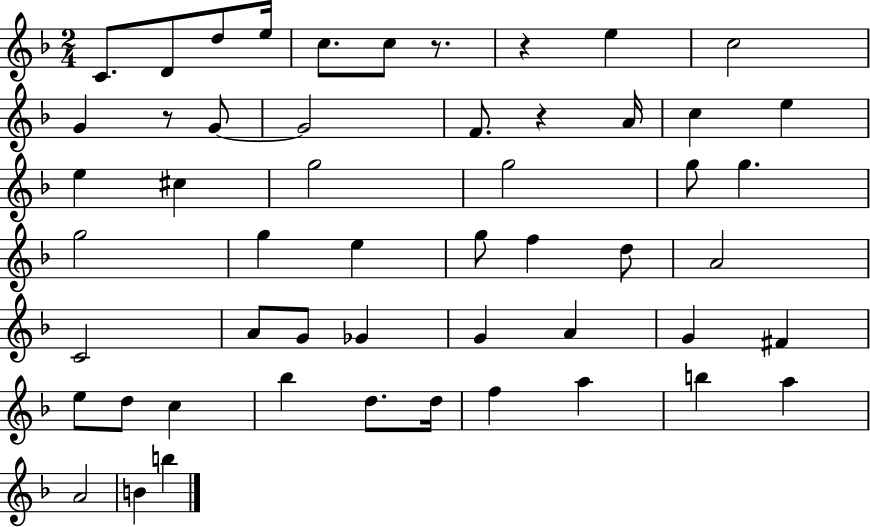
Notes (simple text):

C4/e. D4/e D5/e E5/s C5/e. C5/e R/e. R/q E5/q C5/h G4/q R/e G4/e G4/h F4/e. R/q A4/s C5/q E5/q E5/q C#5/q G5/h G5/h G5/e G5/q. G5/h G5/q E5/q G5/e F5/q D5/e A4/h C4/h A4/e G4/e Gb4/q G4/q A4/q G4/q F#4/q E5/e D5/e C5/q Bb5/q D5/e. D5/s F5/q A5/q B5/q A5/q A4/h B4/q B5/q